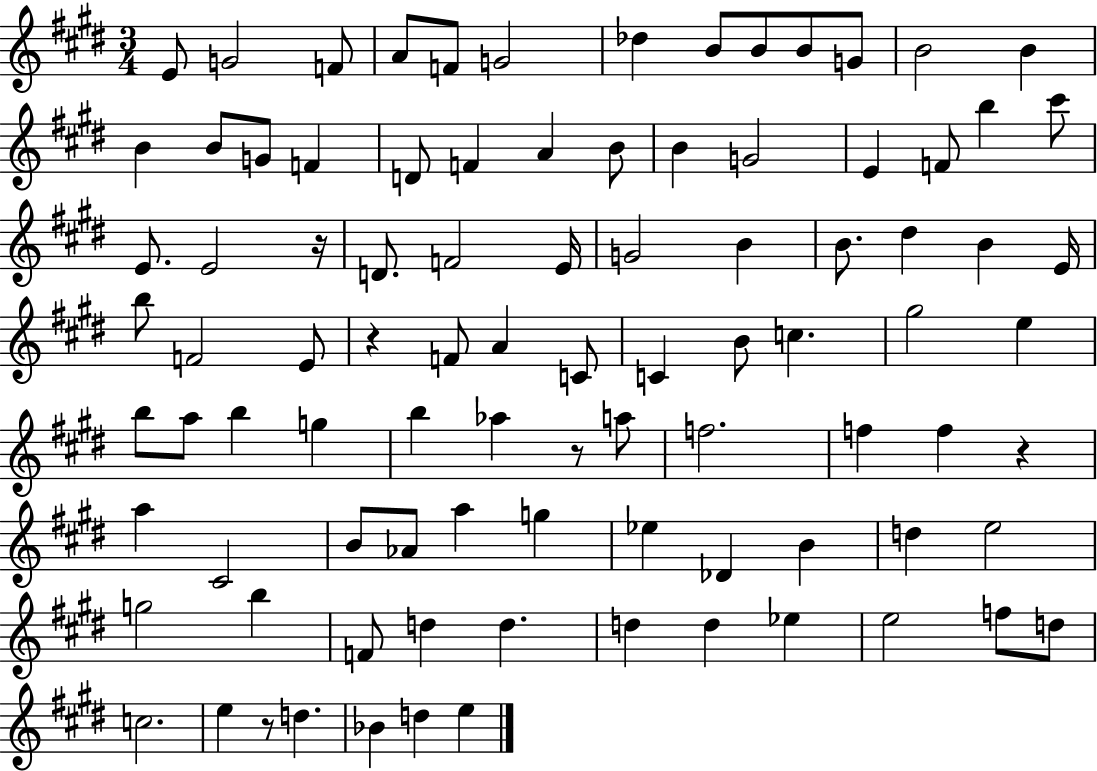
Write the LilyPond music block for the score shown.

{
  \clef treble
  \numericTimeSignature
  \time 3/4
  \key e \major
  e'8 g'2 f'8 | a'8 f'8 g'2 | des''4 b'8 b'8 b'8 g'8 | b'2 b'4 | \break b'4 b'8 g'8 f'4 | d'8 f'4 a'4 b'8 | b'4 g'2 | e'4 f'8 b''4 cis'''8 | \break e'8. e'2 r16 | d'8. f'2 e'16 | g'2 b'4 | b'8. dis''4 b'4 e'16 | \break b''8 f'2 e'8 | r4 f'8 a'4 c'8 | c'4 b'8 c''4. | gis''2 e''4 | \break b''8 a''8 b''4 g''4 | b''4 aes''4 r8 a''8 | f''2. | f''4 f''4 r4 | \break a''4 cis'2 | b'8 aes'8 a''4 g''4 | ees''4 des'4 b'4 | d''4 e''2 | \break g''2 b''4 | f'8 d''4 d''4. | d''4 d''4 ees''4 | e''2 f''8 d''8 | \break c''2. | e''4 r8 d''4. | bes'4 d''4 e''4 | \bar "|."
}